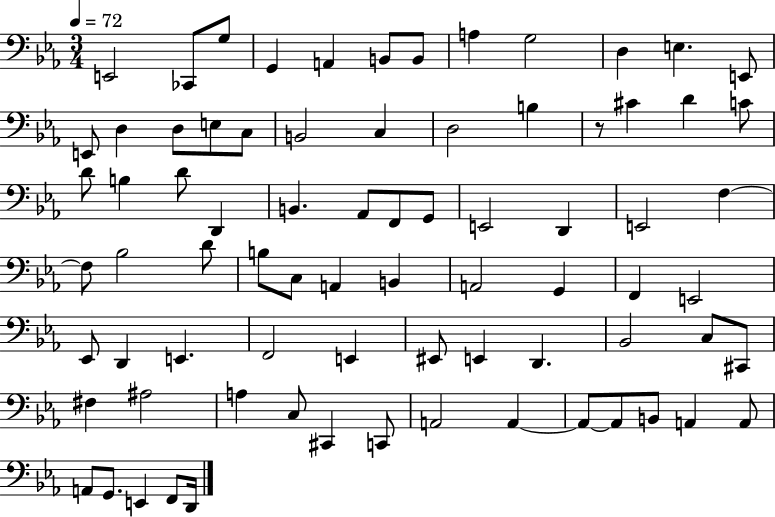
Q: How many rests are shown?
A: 1